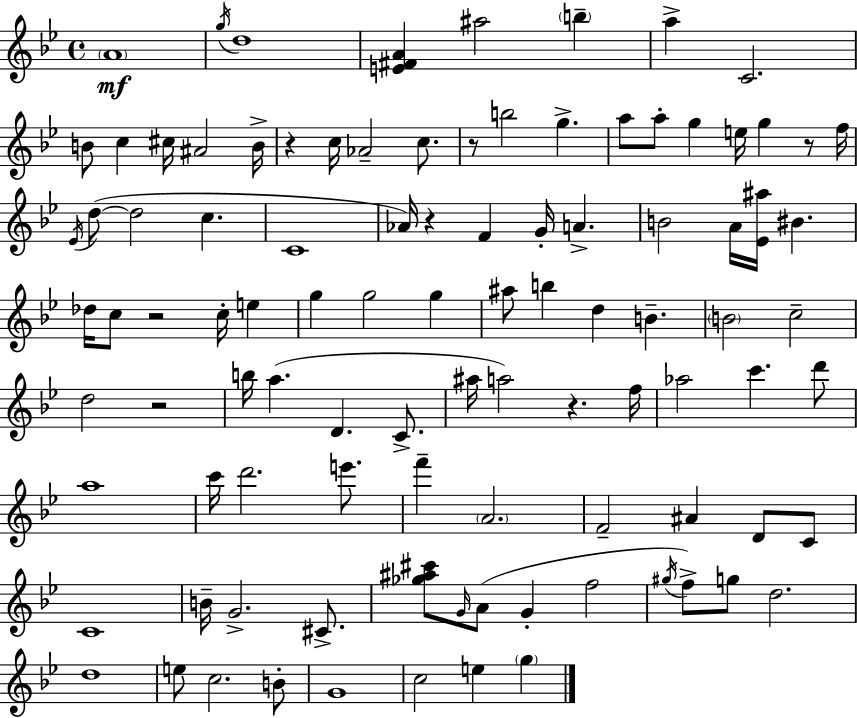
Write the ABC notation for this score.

X:1
T:
M:C
L:1/8
K:Bb
!mf!A8 | {/g/2} d8 | [=E^FA]2 ^a4 !tenuto!=b2 | !accent!a2 C6 |
=B c2 ^c/2 ^A4 !accent!=B/2 | z2 c/2 !tenuto!_A4 c3/2 | z =b4 !accent!g3 | a .a g2 =e/2 g2 z f/2 |
{/E/2} (d- d4 c3 | C8 | _A/2) z2 F2 .G/2 !accent!=A3 | =B4 A/2 [E^a]/2 ^B3 |
_d/2 c z4 .c/2 =e2 | g2 g4 g2 | ^a =b2 d2 !tenuto!=B3 | =B4 !tenuto!c4 |
d4 z4 | =b/2 (a3 D3 !accent!C3/2 | ^a/2 =a4) z3 f/2 | _a4 c'3 d' |
a8 | c'/2 d'6 =e'3/2 | !tenuto!f'2 A6 | !tenuto!F4 ^A2 D C |
C8 | !tenuto!=B/2 !accent!G6 !accent!^C3/2 | [_g^a^c'] {=G/2} (=A .=G2 f4 | {/^g/2} !accent!f) =g d6 |
d8 | =e c6 .=B | G8 | c4 =e2 g2 |]